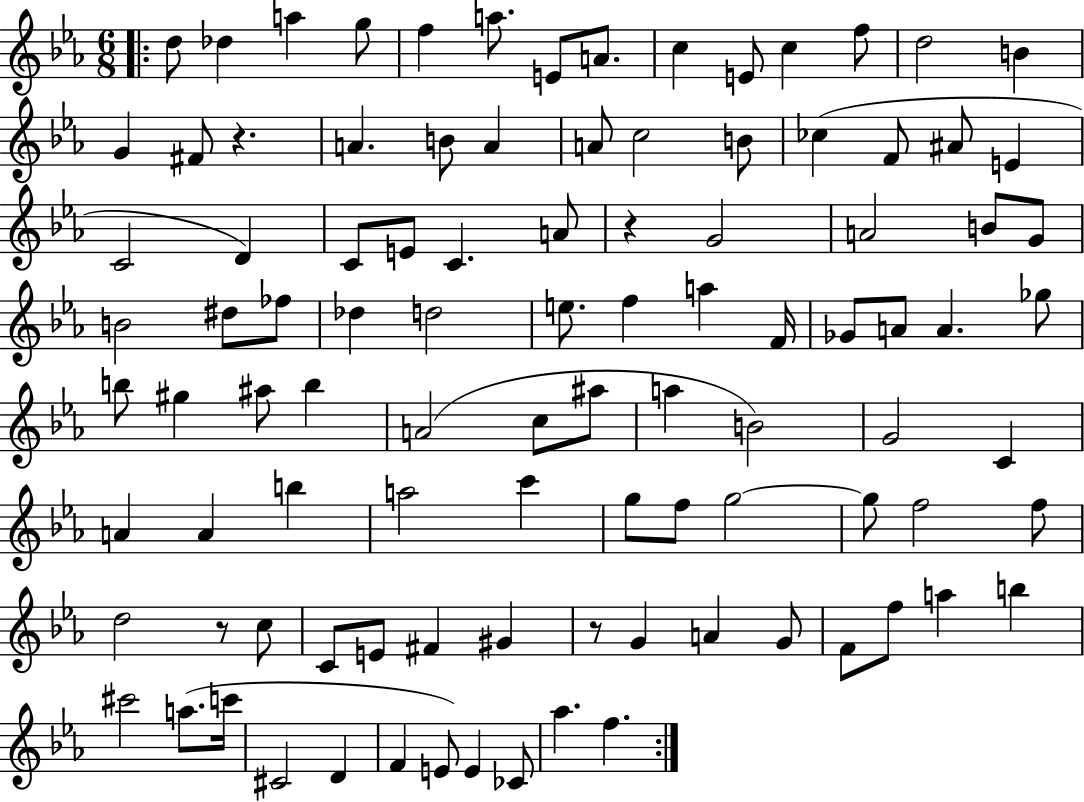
D5/e Db5/q A5/q G5/e F5/q A5/e. E4/e A4/e. C5/q E4/e C5/q F5/e D5/h B4/q G4/q F#4/e R/q. A4/q. B4/e A4/q A4/e C5/h B4/e Cb5/q F4/e A#4/e E4/q C4/h D4/q C4/e E4/e C4/q. A4/e R/q G4/h A4/h B4/e G4/e B4/h D#5/e Fb5/e Db5/q D5/h E5/e. F5/q A5/q F4/s Gb4/e A4/e A4/q. Gb5/e B5/e G#5/q A#5/e B5/q A4/h C5/e A#5/e A5/q B4/h G4/h C4/q A4/q A4/q B5/q A5/h C6/q G5/e F5/e G5/h G5/e F5/h F5/e D5/h R/e C5/e C4/e E4/e F#4/q G#4/q R/e G4/q A4/q G4/e F4/e F5/e A5/q B5/q C#6/h A5/e. C6/s C#4/h D4/q F4/q E4/e E4/q Cb4/e Ab5/q. F5/q.